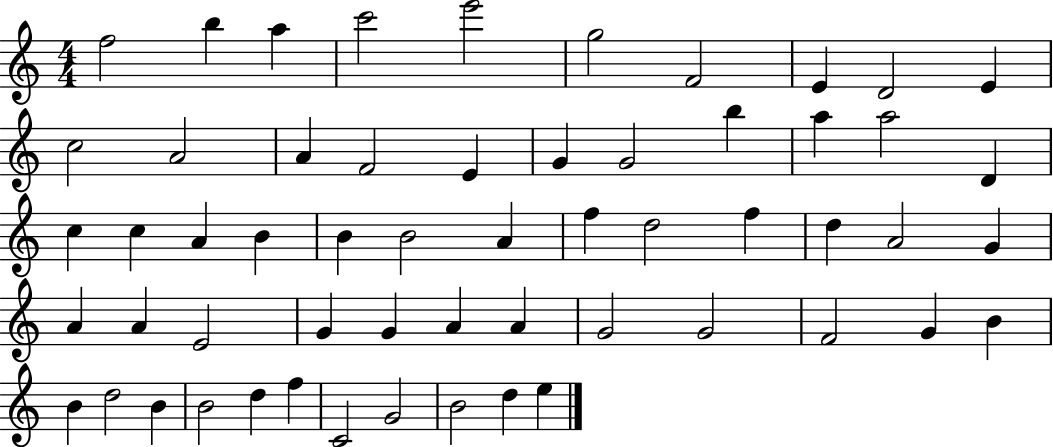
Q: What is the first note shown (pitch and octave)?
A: F5